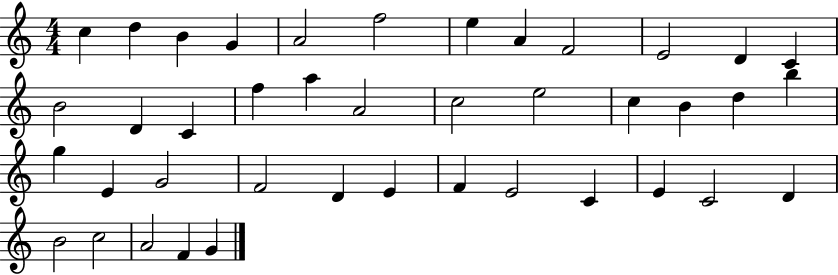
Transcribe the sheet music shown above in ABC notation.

X:1
T:
M:4/4
L:1/8
K:C
c2 d2 B2 G2 | A4 f4 | e2 A2 F4 | E4 D2 C2 |
B4 D2 C2 | f2 a2 A4 | c4 e4 | c2 B2 d2 b2 |
g2 E2 G4 | F4 D2 E2 | F2 E4 C2 | E2 C4 D2 |
B4 c4 | A4 F2 G2 |]